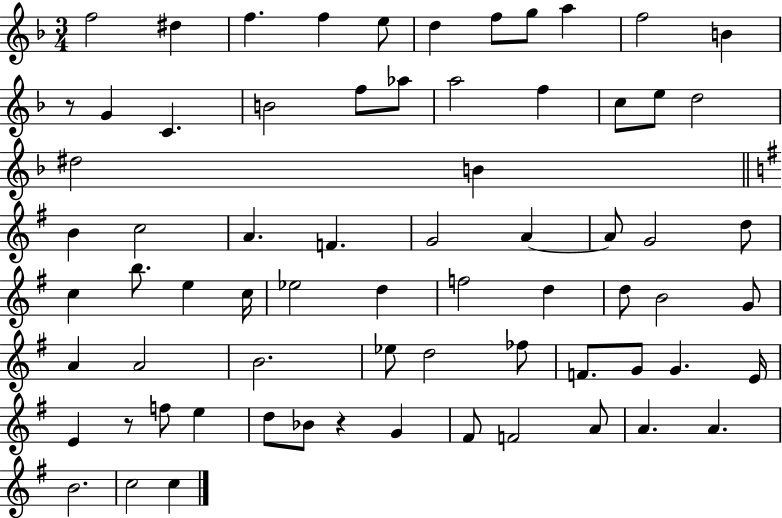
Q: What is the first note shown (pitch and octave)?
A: F5